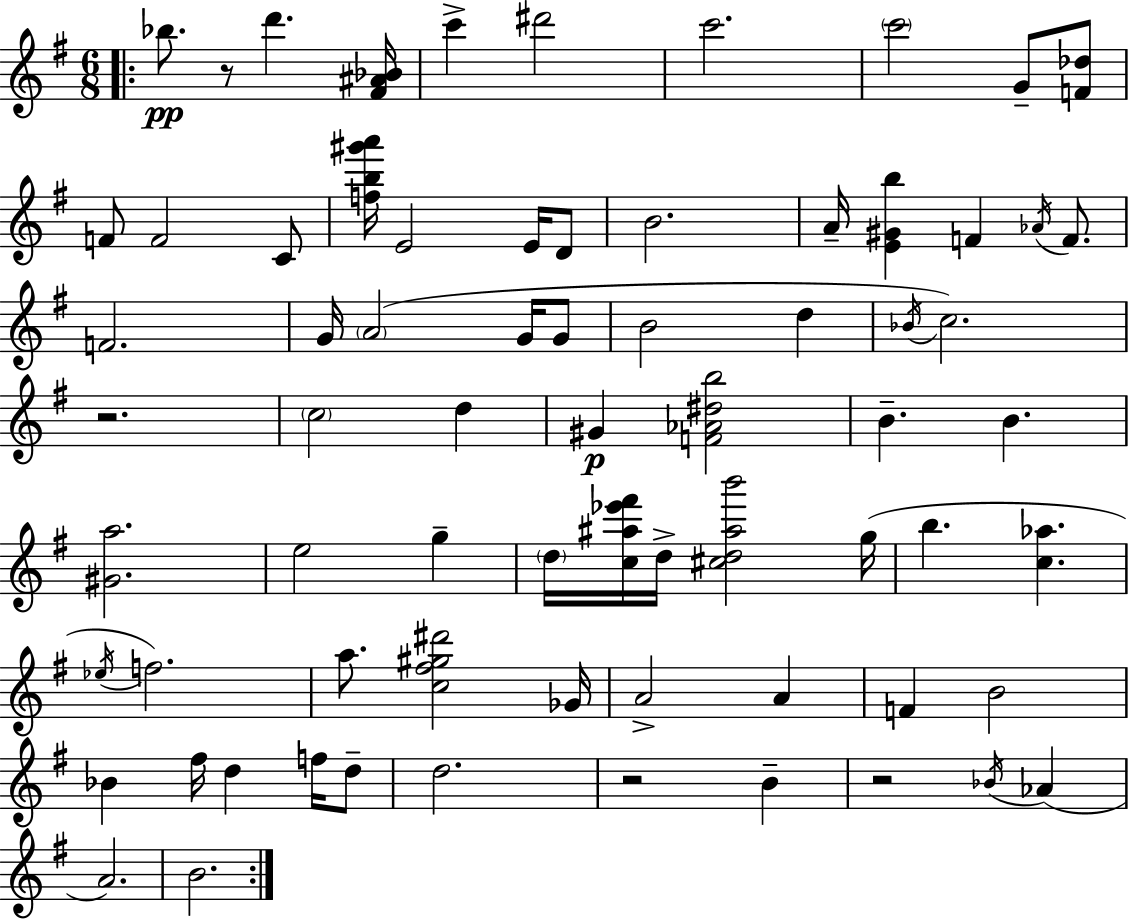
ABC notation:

X:1
T:
M:6/8
L:1/8
K:G
|: !pp!_b3/2 z d'3 [F^A_B]/2 | !accent!c'2 ^d'4 | c'6 | c'4 !tenuto!G [=F_d] |
=F =F4 C | [=fb^g'a']/2 E4 E/2 D | B6 | !tenuto!A/2 [E^Gb]2 =F2 {/_A/2} =F3/2 |
=F6 | G/2 (A4 G/2 G | B4 d2 | {/_B/2} c6) |
z6 | c4 d2 | !p!^G2 [=F_A^db]4 | !tenuto!B3 B3 |
[^Ga]6 | e4 !tenuto!g2 | d/2 [c^a_e'f']/2 !accent!d/2 [^cd^ab']4 (g/2 | b3 [c_a]3 |
{/_e/2} =f6) | a3/2 [cf^g^d']4 _G/2 | !accent!A4 A2 | =F2 B4 |
_B2 f/2 d2 =f/2 !tenuto!d | d6 | z4 !tenuto!B2 | z4 {/_B/2} (_A2 |
A6) | B6 :|